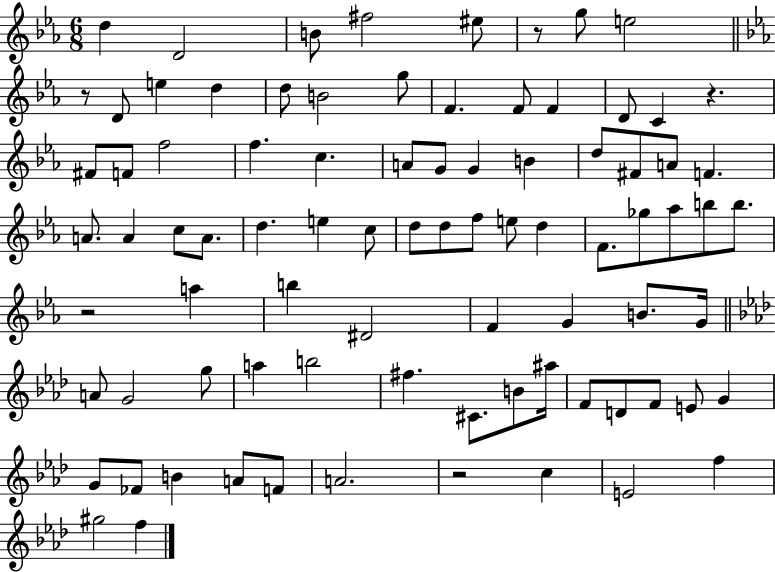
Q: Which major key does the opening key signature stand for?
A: Eb major